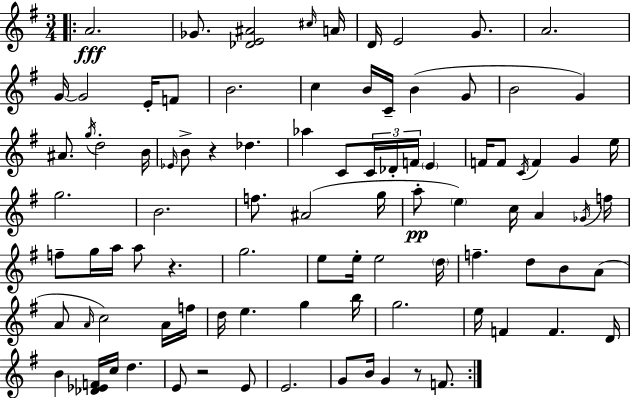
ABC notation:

X:1
T:
M:3/4
L:1/8
K:Em
|: !fff!A6 | _G3/2 [_DE^A]4 {^c/2} =A/2 | D/2 E4 G3/2 | A6 |
G/2- G4 .E/2 =F | B6 | c2 B/2 !tenuto!C/2 (B2 G | B4 G2) |
^A3/2 {/g/2} .d4 B/2 | {_E/2} !accent!B z2 _d3 | _a2 C (3C/2 ._D/2 =F/2 E2 | =F/2 =F {/C/2} =F2 G2 e/2 |
g6 | B6 | =f3/2 (^A4 g/2 | !pp!.a e2) c/2 A2 {/_G/2} =f/2 |
!tenuto!=f g/2 a/2 a z3 | g6 | e .e/2 e4 d/2 | !tenuto!=f3 d B (A |
A {A/2} c4) A/2 =f/2 | d/2 e3 g2 b/2 | g6 | e/2 =F2 =F3 D/2 |
B2 [_D_E=F]/2 c/2 =d3 | E z4 E | E6 | G B/2 G2 z =F3/2 :|